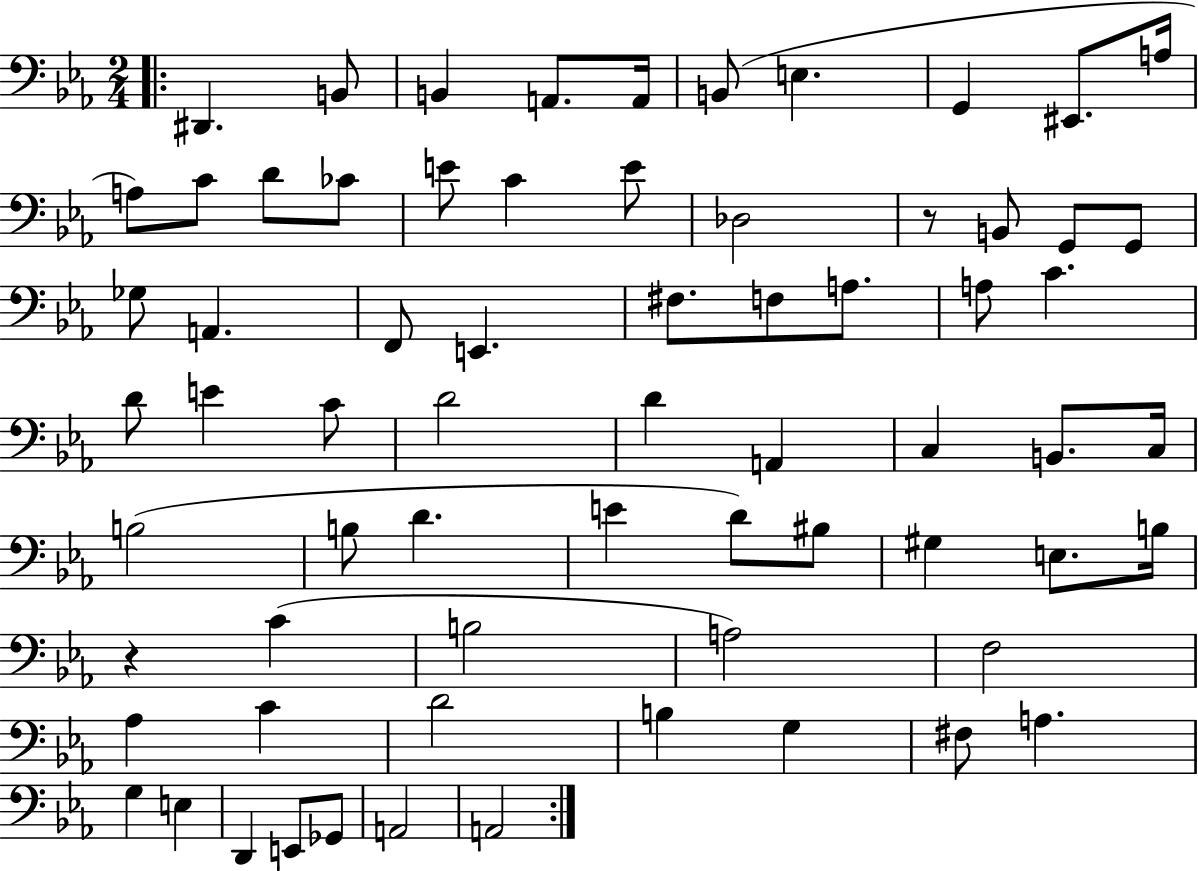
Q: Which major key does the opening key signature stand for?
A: Eb major